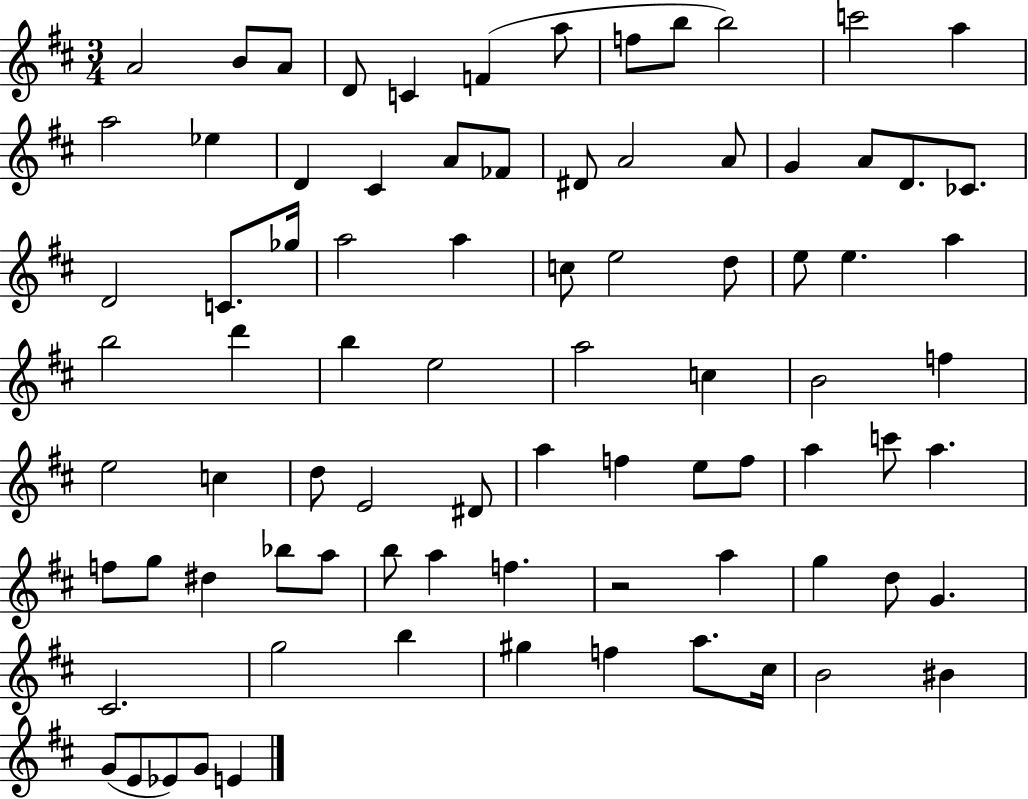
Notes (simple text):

A4/h B4/e A4/e D4/e C4/q F4/q A5/e F5/e B5/e B5/h C6/h A5/q A5/h Eb5/q D4/q C#4/q A4/e Fb4/e D#4/e A4/h A4/e G4/q A4/e D4/e. Cb4/e. D4/h C4/e. Gb5/s A5/h A5/q C5/e E5/h D5/e E5/e E5/q. A5/q B5/h D6/q B5/q E5/h A5/h C5/q B4/h F5/q E5/h C5/q D5/e E4/h D#4/e A5/q F5/q E5/e F5/e A5/q C6/e A5/q. F5/e G5/e D#5/q Bb5/e A5/e B5/e A5/q F5/q. R/h A5/q G5/q D5/e G4/q. C#4/h. G5/h B5/q G#5/q F5/q A5/e. C#5/s B4/h B#4/q G4/e E4/e Eb4/e G4/e E4/q